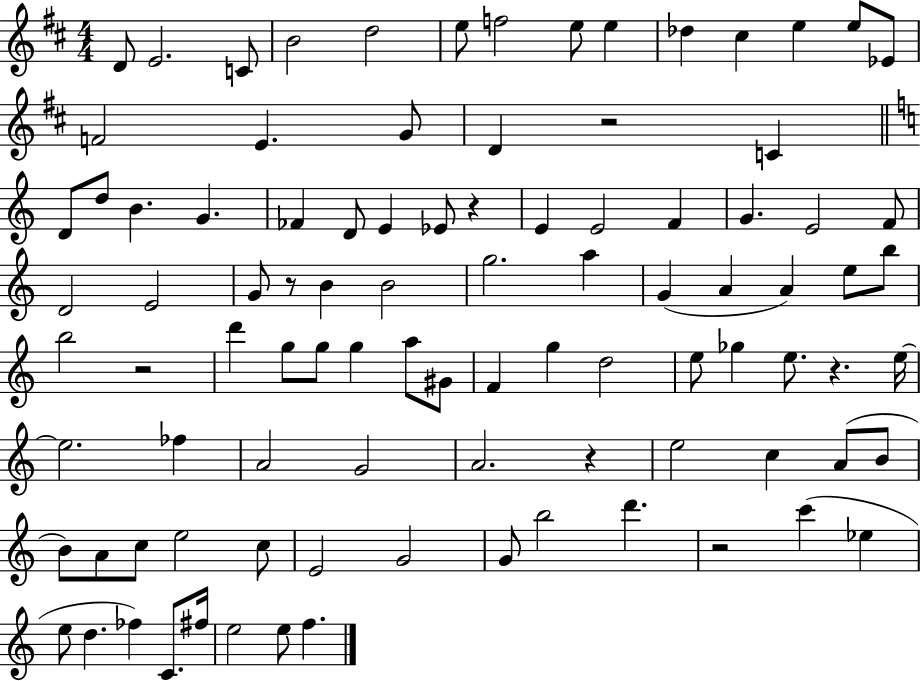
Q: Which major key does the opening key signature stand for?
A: D major